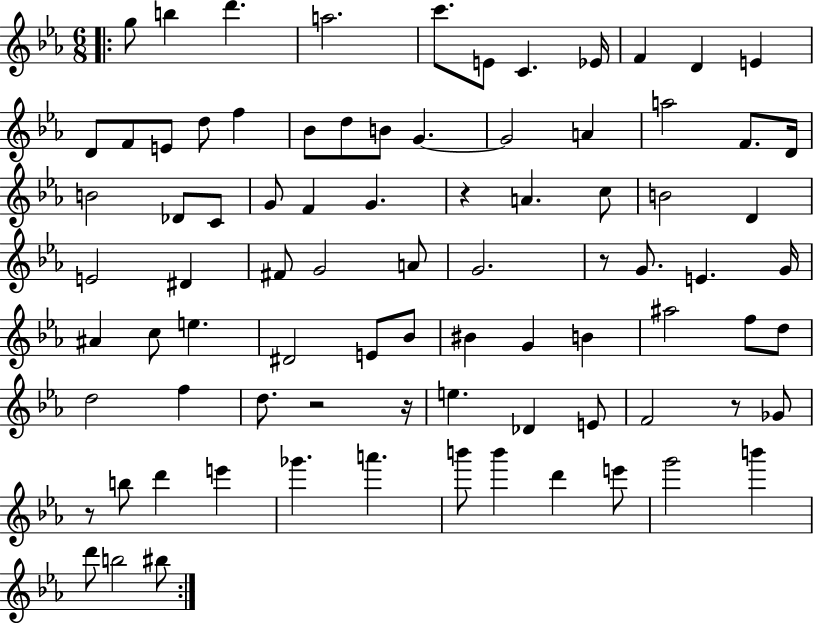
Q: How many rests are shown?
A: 6